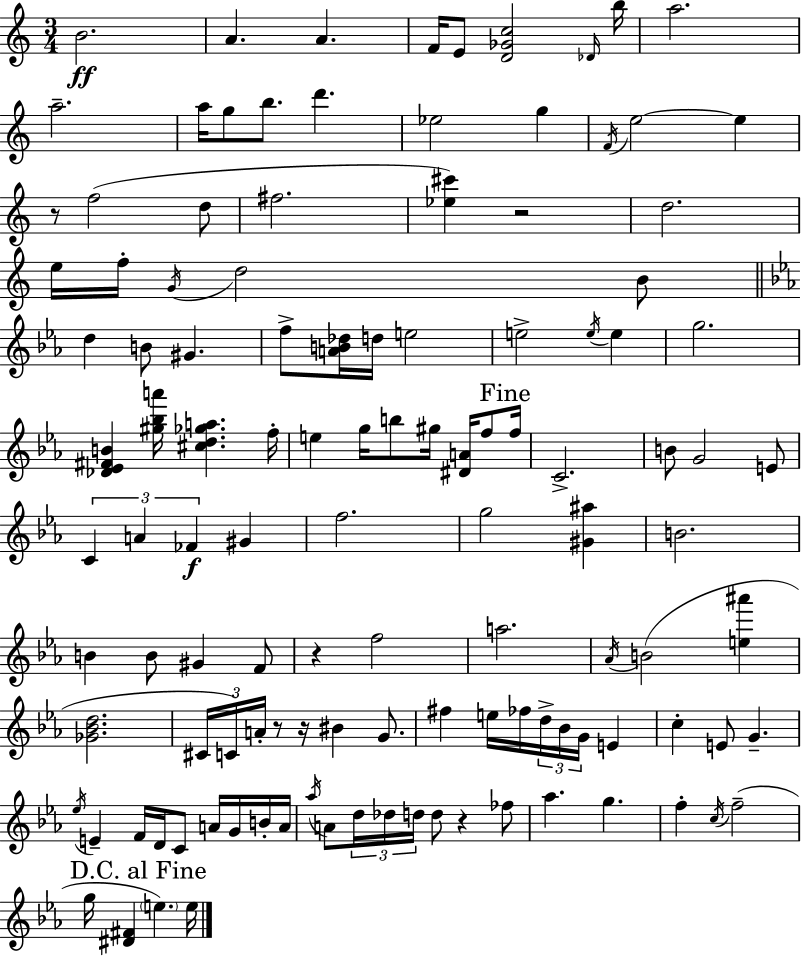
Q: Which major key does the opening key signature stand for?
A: C major